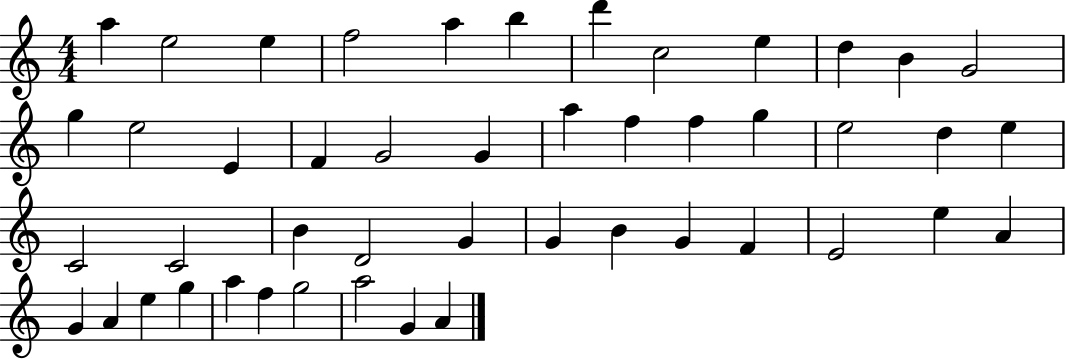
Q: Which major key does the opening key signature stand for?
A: C major